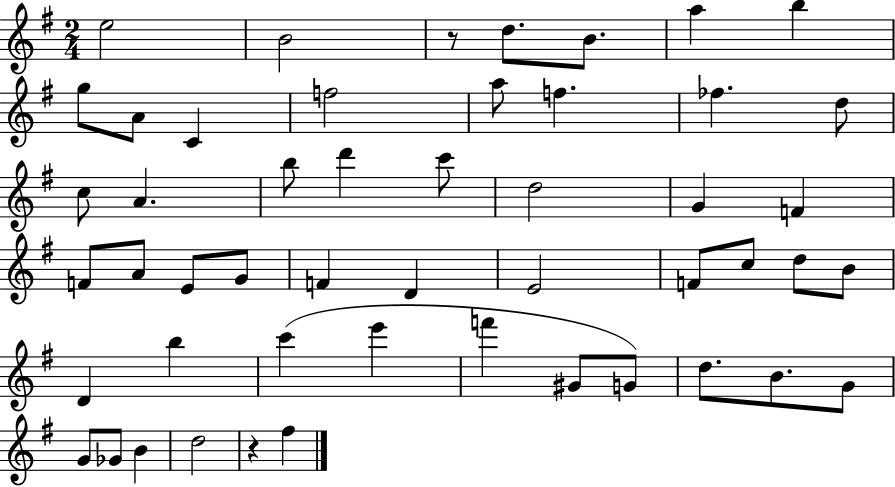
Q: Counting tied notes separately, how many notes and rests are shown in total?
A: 50